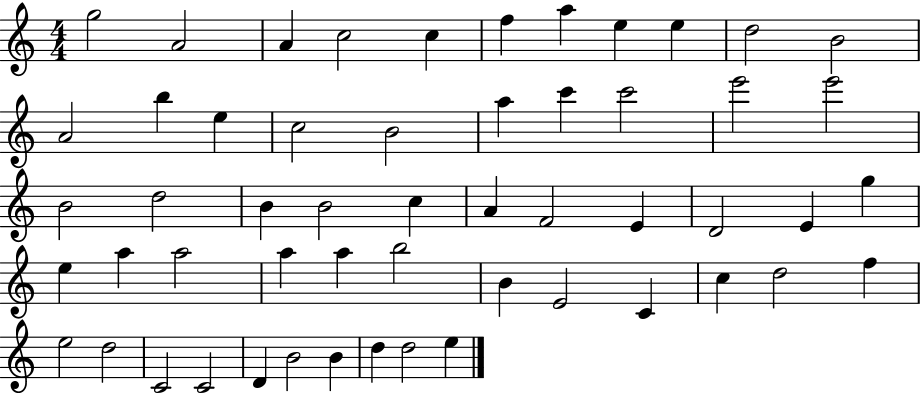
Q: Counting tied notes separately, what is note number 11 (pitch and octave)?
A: B4